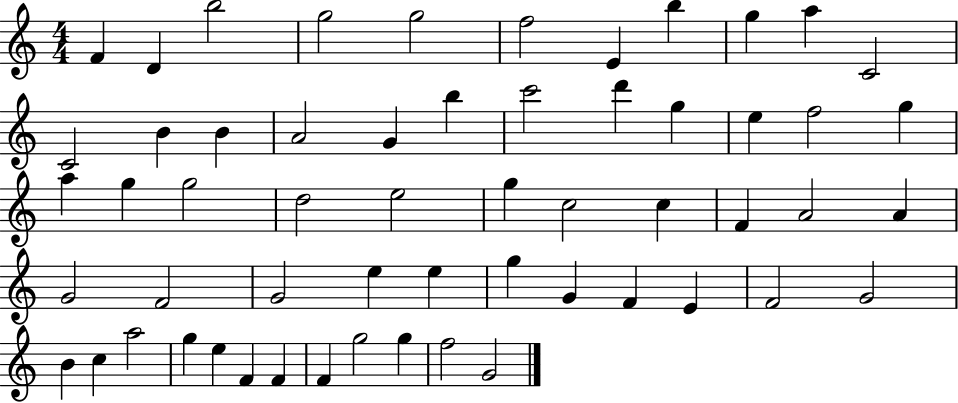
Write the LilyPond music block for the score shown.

{
  \clef treble
  \numericTimeSignature
  \time 4/4
  \key c \major
  f'4 d'4 b''2 | g''2 g''2 | f''2 e'4 b''4 | g''4 a''4 c'2 | \break c'2 b'4 b'4 | a'2 g'4 b''4 | c'''2 d'''4 g''4 | e''4 f''2 g''4 | \break a''4 g''4 g''2 | d''2 e''2 | g''4 c''2 c''4 | f'4 a'2 a'4 | \break g'2 f'2 | g'2 e''4 e''4 | g''4 g'4 f'4 e'4 | f'2 g'2 | \break b'4 c''4 a''2 | g''4 e''4 f'4 f'4 | f'4 g''2 g''4 | f''2 g'2 | \break \bar "|."
}